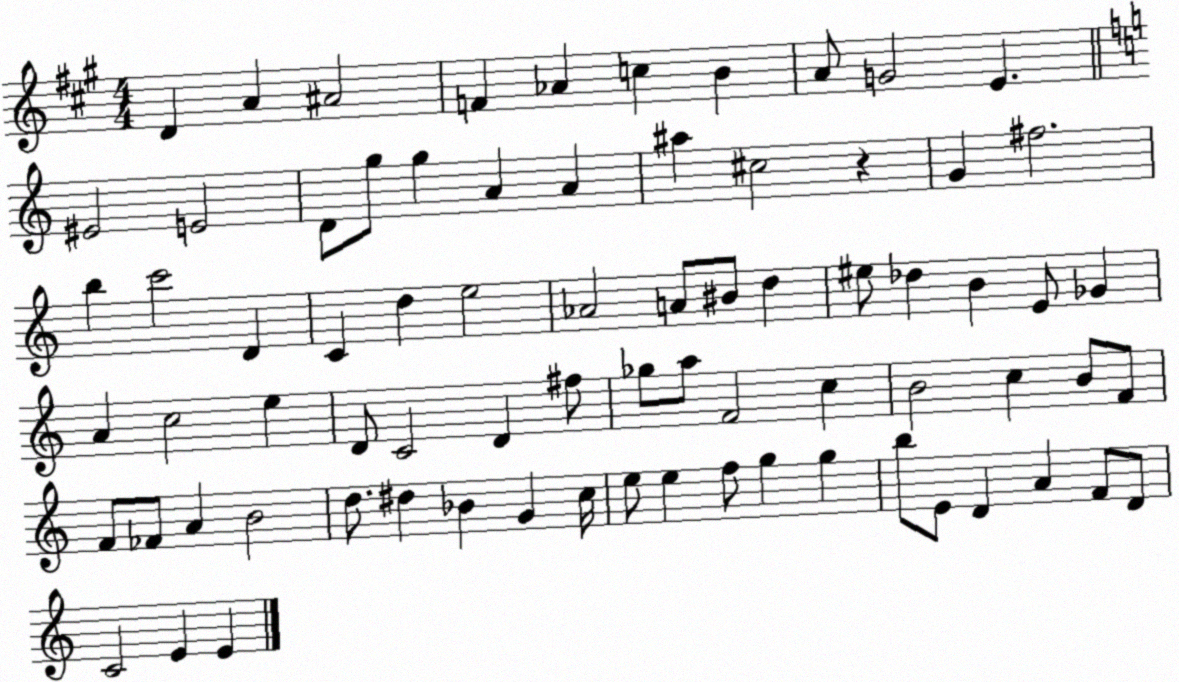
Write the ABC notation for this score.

X:1
T:
M:4/4
L:1/8
K:A
D2 A2 ^A4 | =F2 _A2 =c2 B2 | A =G4 E3 ||
K:C
^E4 =E4 | D g g2 A2 A2 | ^a2 ^c4 z2 | G2 ^f6 |
b2 c'4 D2 | C2 d2 e4 | _A4 =A ^B d2 | ^e _d2 B2 =E _G2 |
A2 c4 e2 | D C4 D2 ^f | _g a F4 c2 | B4 c2 B F |
F _F A2 B4 | d3/2 ^d2 _B2 G2 c/2 | e e2 f g2 g2 | b E D2 A2 F D |
C4 E2 E2 |]